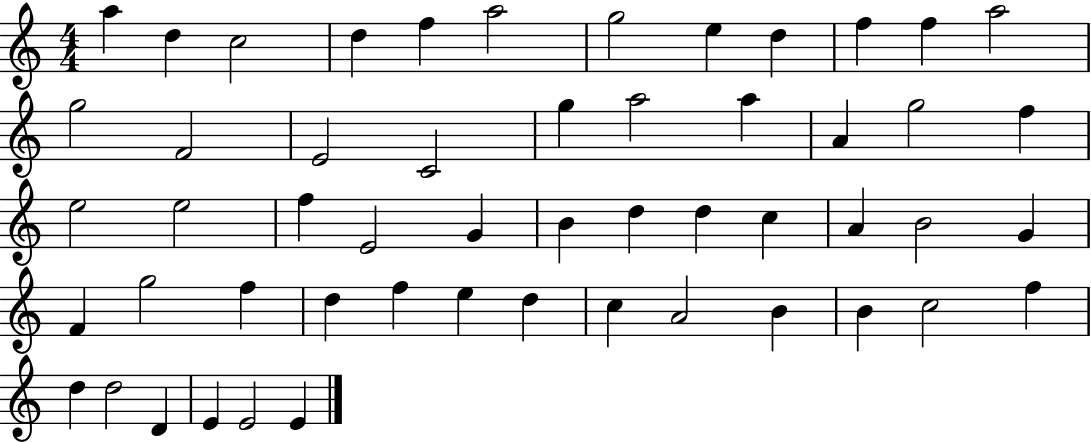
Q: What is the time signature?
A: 4/4